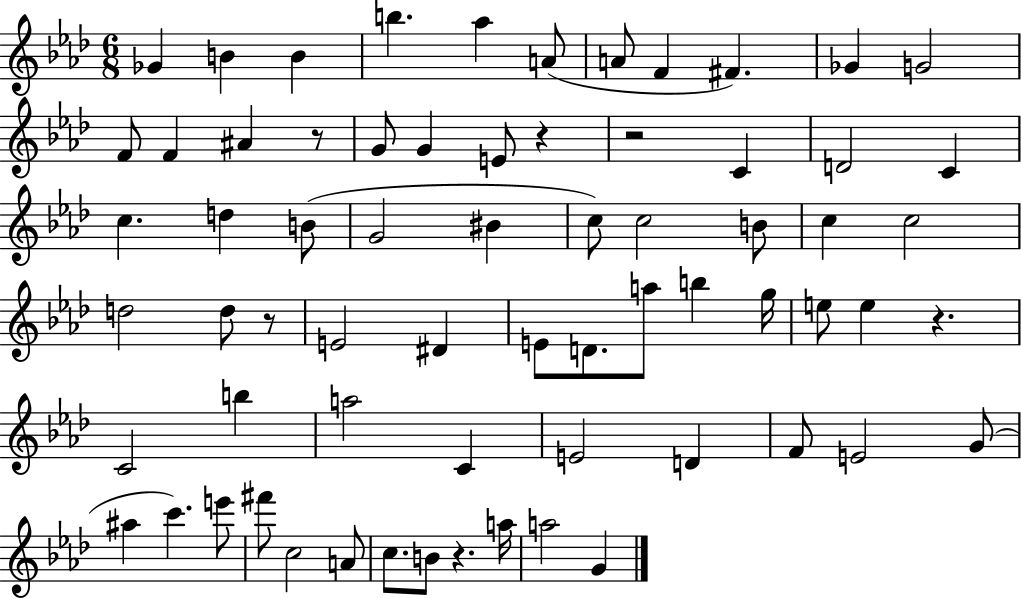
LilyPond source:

{
  \clef treble
  \numericTimeSignature
  \time 6/8
  \key aes \major
  ges'4 b'4 b'4 | b''4. aes''4 a'8( | a'8 f'4 fis'4.) | ges'4 g'2 | \break f'8 f'4 ais'4 r8 | g'8 g'4 e'8 r4 | r2 c'4 | d'2 c'4 | \break c''4. d''4 b'8( | g'2 bis'4 | c''8) c''2 b'8 | c''4 c''2 | \break d''2 d''8 r8 | e'2 dis'4 | e'8 d'8. a''8 b''4 g''16 | e''8 e''4 r4. | \break c'2 b''4 | a''2 c'4 | e'2 d'4 | f'8 e'2 g'8( | \break ais''4 c'''4.) e'''8 | fis'''8 c''2 a'8 | c''8. b'8 r4. a''16 | a''2 g'4 | \break \bar "|."
}